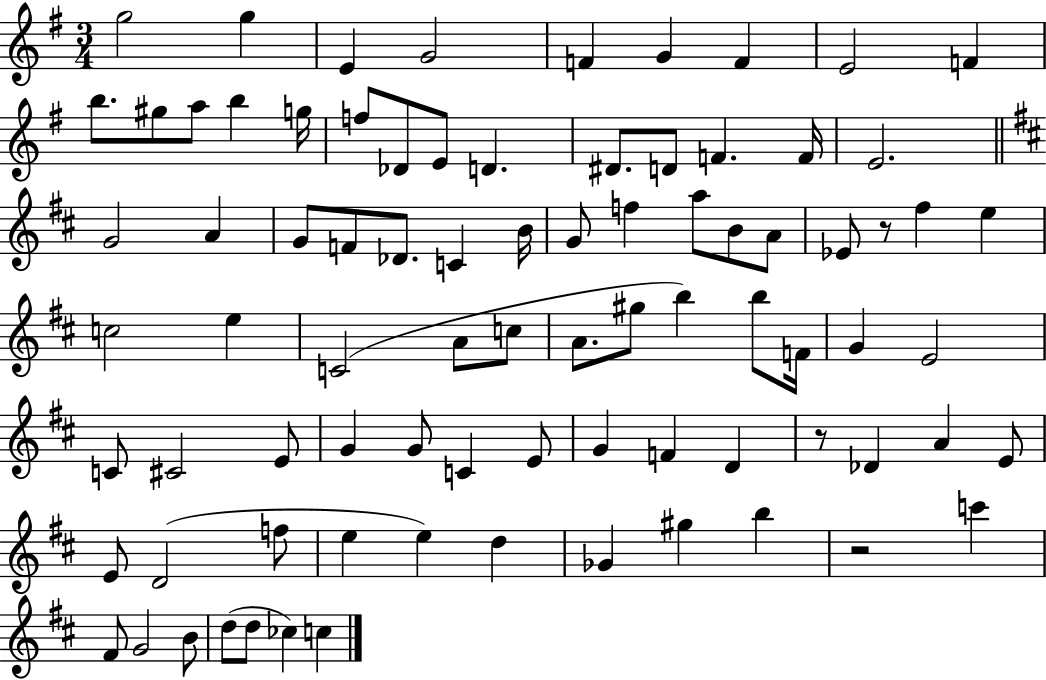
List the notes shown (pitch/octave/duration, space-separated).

G5/h G5/q E4/q G4/h F4/q G4/q F4/q E4/h F4/q B5/e. G#5/e A5/e B5/q G5/s F5/e Db4/e E4/e D4/q. D#4/e. D4/e F4/q. F4/s E4/h. G4/h A4/q G4/e F4/e Db4/e. C4/q B4/s G4/e F5/q A5/e B4/e A4/e Eb4/e R/e F#5/q E5/q C5/h E5/q C4/h A4/e C5/e A4/e. G#5/e B5/q B5/e F4/s G4/q E4/h C4/e C#4/h E4/e G4/q G4/e C4/q E4/e G4/q F4/q D4/q R/e Db4/q A4/q E4/e E4/e D4/h F5/e E5/q E5/q D5/q Gb4/q G#5/q B5/q R/h C6/q F#4/e G4/h B4/e D5/e D5/e Cb5/q C5/q